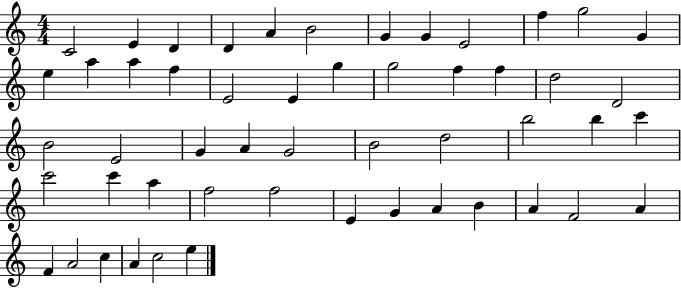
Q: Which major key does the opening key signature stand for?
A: C major